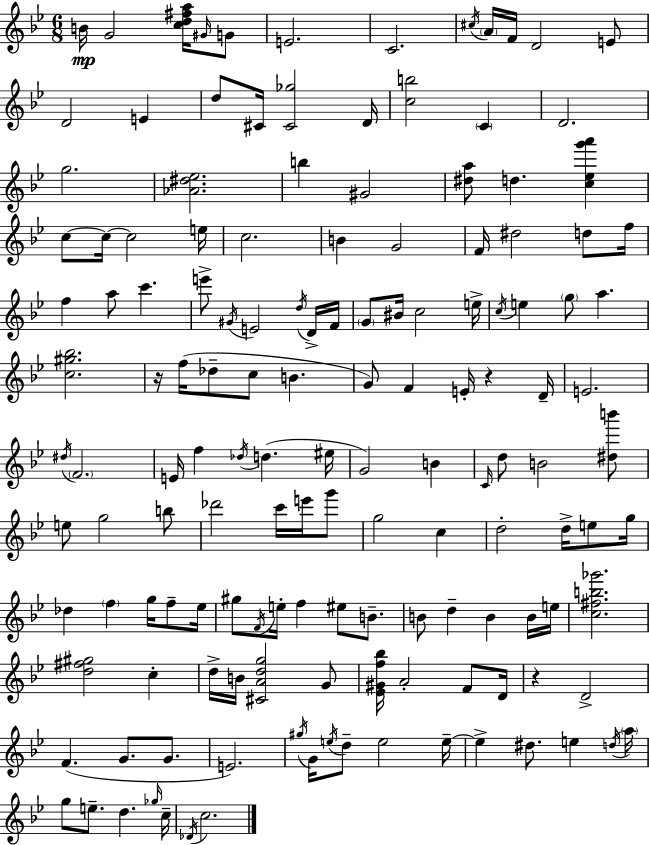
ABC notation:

X:1
T:
M:6/8
L:1/8
K:Gm
!mp!=B/2 G4 [cd^fa]/2 {^G/2} =G | =E6 | C6 | {/^c/2} A/2 F/2 D4 =E |
D4 =E2 | d ^C/2 [^C_g]4 D/2 | [c=b]4 C2 | D6 |
g6 | [_A^de]6 | =b2 ^G4 | [^da] =d3 [ceg'a']2 |
c- c/2- c4 =e/2 | c6 | =B2 G4 | F/2 ^d4 =d f/2 |
f2 a c'3 | !accent!=e' {/^G/2} =E4 {/d/2} !accent!D/2 F/2 | G ^B/2 c4 !accent!=e/2 | {/c/2} =e2 g a3 |
[c^gb]6 | z/2 (f/2 !tenuto!_d c =B3 | G) F2 .=E/2 z2 !tenuto!D/2 | =E6 |
{/^d/2} F6 | =E/2 f2 {/_d/2} (=d3 ^e/2 | G4) =B2 | {C/2} d =B4 [^d=b'] |
=e g4 =b | _d'4 c'/2 =e'/2 g' | g4 c2 | .d4 !accent!d/2 =e g/2 |
_d2 f2 g/2 !tenuto!f e/2 | ^g {/F/2} .=e/2 f2 ^e !tenuto!=B3/2 | =B !tenuto!d2 =B2 =B/2 =e/2 | [c^f=b_g']6 |
[d^f^g]4 .c2 | !accent!d/2 =B/2 [^CAdg]4 G | [E^Gfb]/2 .A4 F D/2 | z2 !accent!D4 |
(F3 G3/2 G3/2 | =E6) | {/^g/2} =G/2 {/=e/2} !tenuto!d =e4 !tenuto!=e/2- | !accent!=e2 ^d3/2 =e2 {/=d/2} a/2 |
g !tenuto!=e3/2 d3 {_g/2} !tenuto!c/2 | {/_D/2} c6 |]